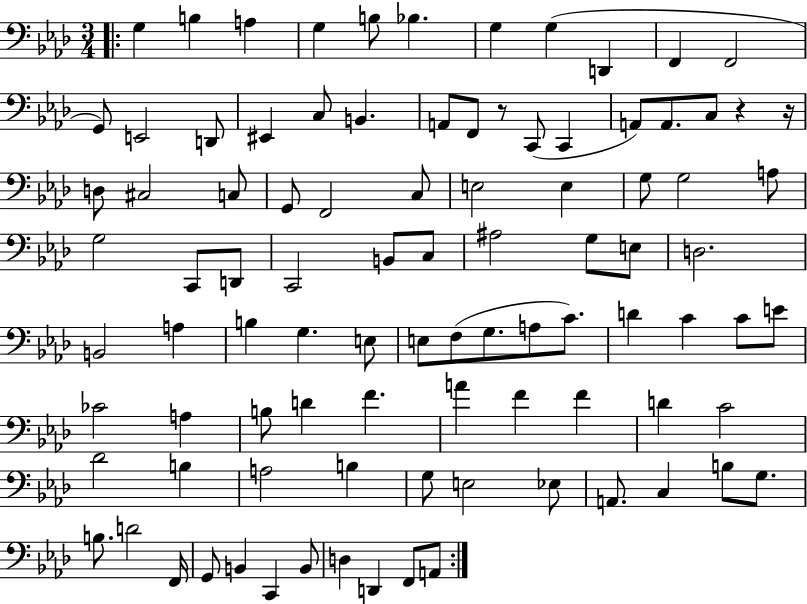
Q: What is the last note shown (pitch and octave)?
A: A2